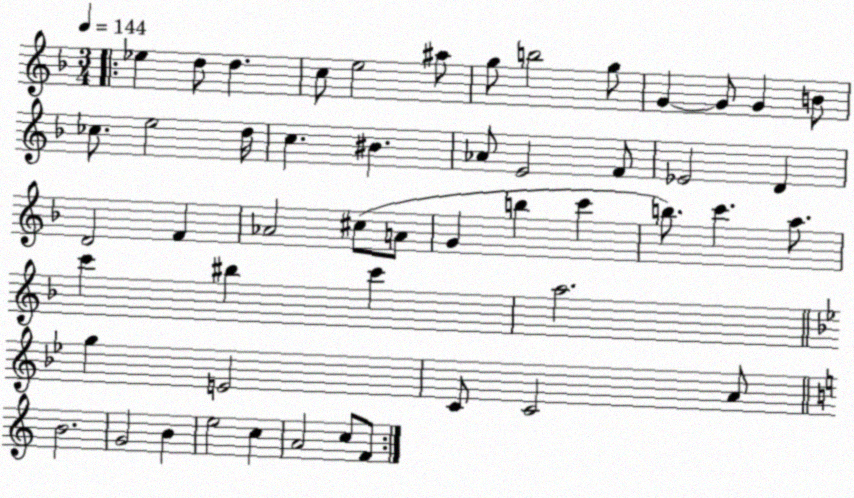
X:1
T:
M:3/4
L:1/8
Q:1/4=144
K:F
|: _e2 d d3 | c e4 ^a | g =b4 g | G2- G G2 =B |
_c3/2 e4 d/2 | c3 ^B3 | _A E4 F | _E4 D2 |
D4 F2 | _A4 (^c =A | G2 =b2 c'2 | =b3/2) c'3 a3/2 |
c'2 ^b2 c'2 | a6 ||
K:Bb
g2 =E4 | C C4 A ||
K:Am
B6 | G4 B2 | e4 c2 | A4 c F :|